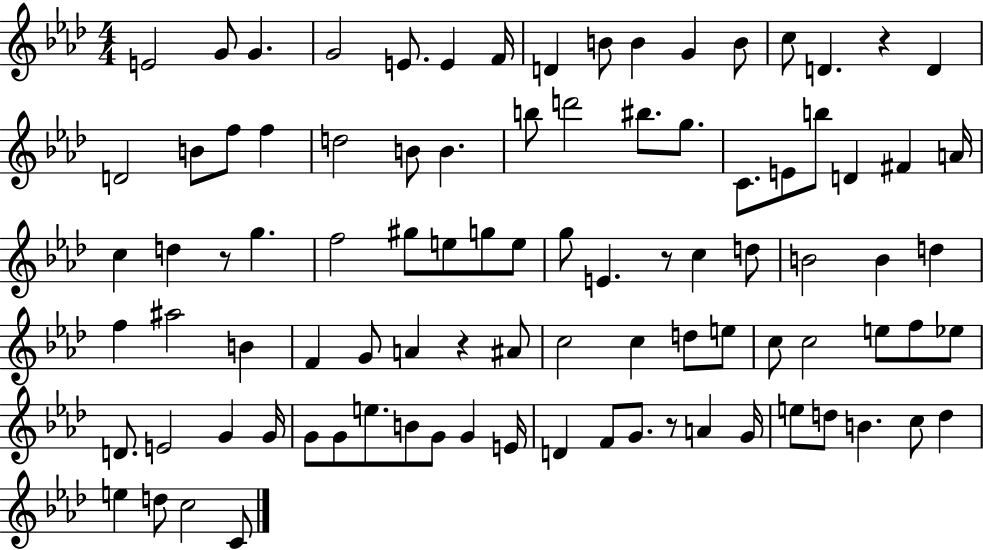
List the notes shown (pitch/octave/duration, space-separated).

E4/h G4/e G4/q. G4/h E4/e. E4/q F4/s D4/q B4/e B4/q G4/q B4/e C5/e D4/q. R/q D4/q D4/h B4/e F5/e F5/q D5/h B4/e B4/q. B5/e D6/h B#5/e. G5/e. C4/e. E4/e B5/e D4/q F#4/q A4/s C5/q D5/q R/e G5/q. F5/h G#5/e E5/e G5/e E5/e G5/e E4/q. R/e C5/q D5/e B4/h B4/q D5/q F5/q A#5/h B4/q F4/q G4/e A4/q R/q A#4/e C5/h C5/q D5/e E5/e C5/e C5/h E5/e F5/e Eb5/e D4/e. E4/h G4/q G4/s G4/e G4/e E5/e. B4/e G4/e G4/q E4/s D4/q F4/e G4/e. R/e A4/q G4/s E5/e D5/e B4/q. C5/e D5/q E5/q D5/e C5/h C4/e